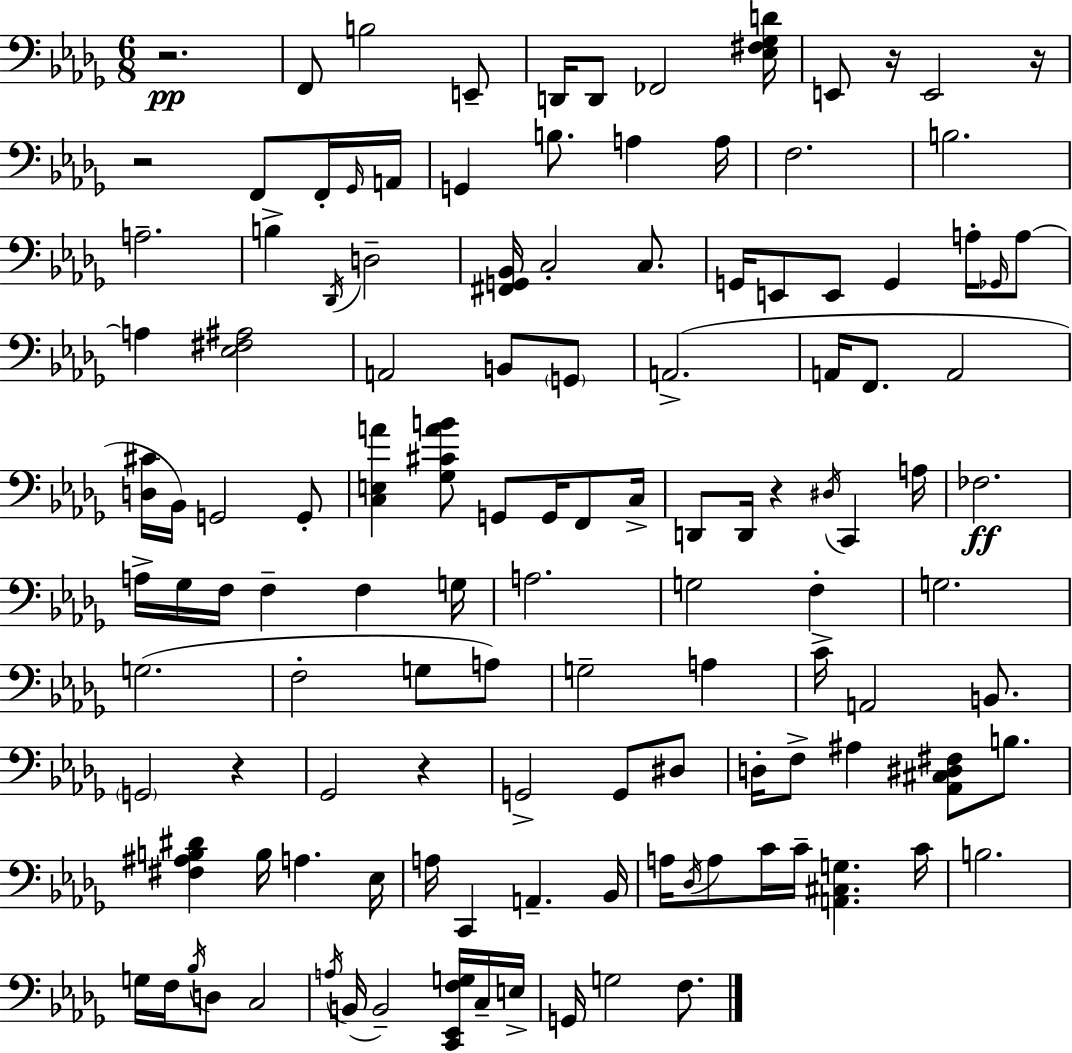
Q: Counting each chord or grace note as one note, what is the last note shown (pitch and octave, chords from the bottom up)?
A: F3